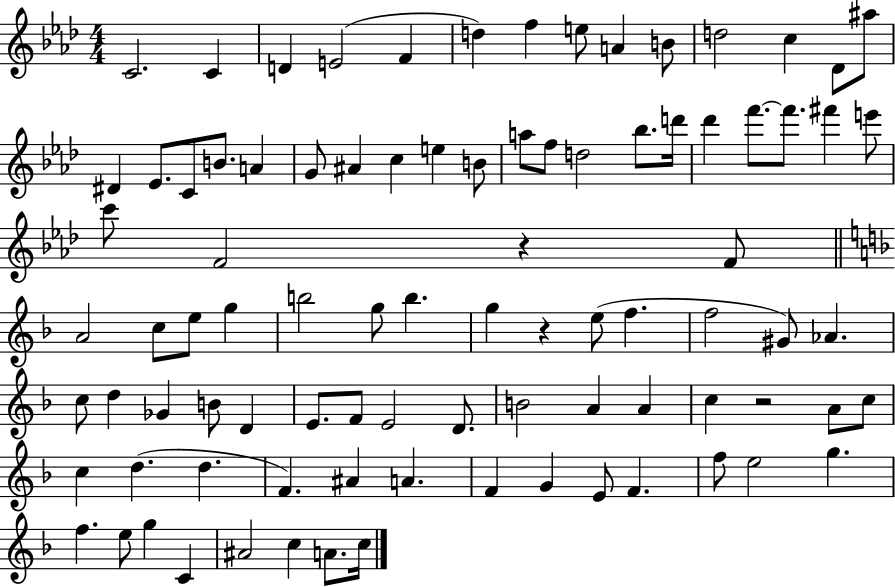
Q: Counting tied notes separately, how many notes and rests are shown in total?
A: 89